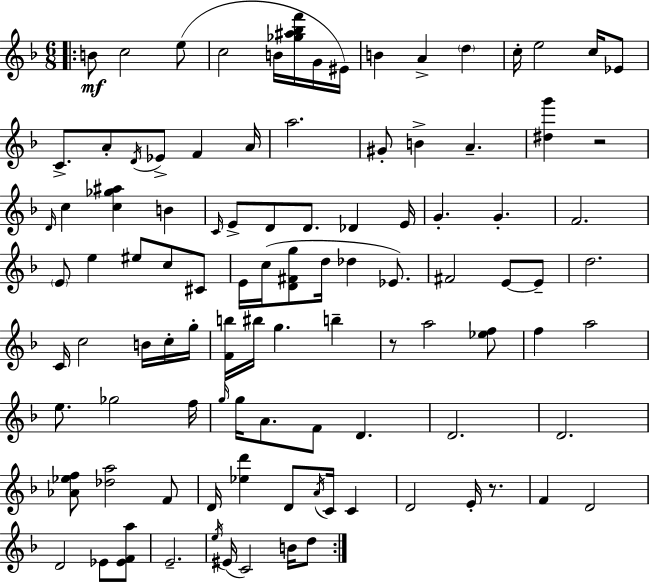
{
  \clef treble
  \numericTimeSignature
  \time 6/8
  \key d \minor
  \repeat volta 2 { \bar ".|:" b'8\mf c''2 e''8( | c''2 b'16 <ges'' ais'' bes'' f'''>16 g'16 eis'16) | b'4 a'4-> \parenthesize d''4 | c''16-. e''2 c''16 ees'8 | \break c'8.-> a'8-. \acciaccatura { d'16 } ees'8-> f'4 a'16 | a''2. | gis'8-. b'4-> a'4.-- | <dis'' g'''>4 r2 | \break \grace { d'16 } c''4 <c'' ges'' ais''>4 b'4 | \grace { c'16 } e'8-> d'8 d'8. des'4 e'16 | g'4.-. g'4.-. | f'2. | \break \parenthesize e'8 e''4 eis''8 c''8 cis'8 | e'16 c''16( <d' fis' g''>8 d''16 des''4 ees'8.) | fis'2 e'8~ e'8-- | d''2. | \break c'16 c''2 b'16 c''16-. g''16-. | <f' b''>16 bis''16 g''4. b''4-- | r8 a''2 <ees'' f''>8 | f''4 a''2 | \break e''8. ges''2 f''16 | \grace { g''16 } g''16 a'8. f'8 d'4. | d'2. | d'2. | \break <aes' ees'' f''>8 <des'' a''>2 f'8 | d'16 <ees'' d'''>4 d'8 \acciaccatura { a'16 } c'16 c'4 | d'2 e'16-. r8. | f'4 d'2 | \break d'2 ees'8 <ees' f' a''>8 | e'2.-- | \acciaccatura { e''16 }( eis'16 c'2) b'16 d''8 | }
}